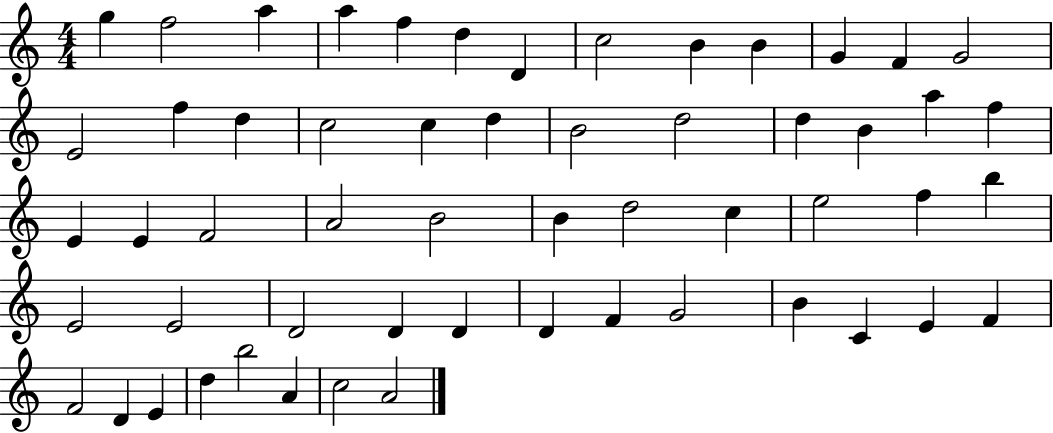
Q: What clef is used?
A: treble